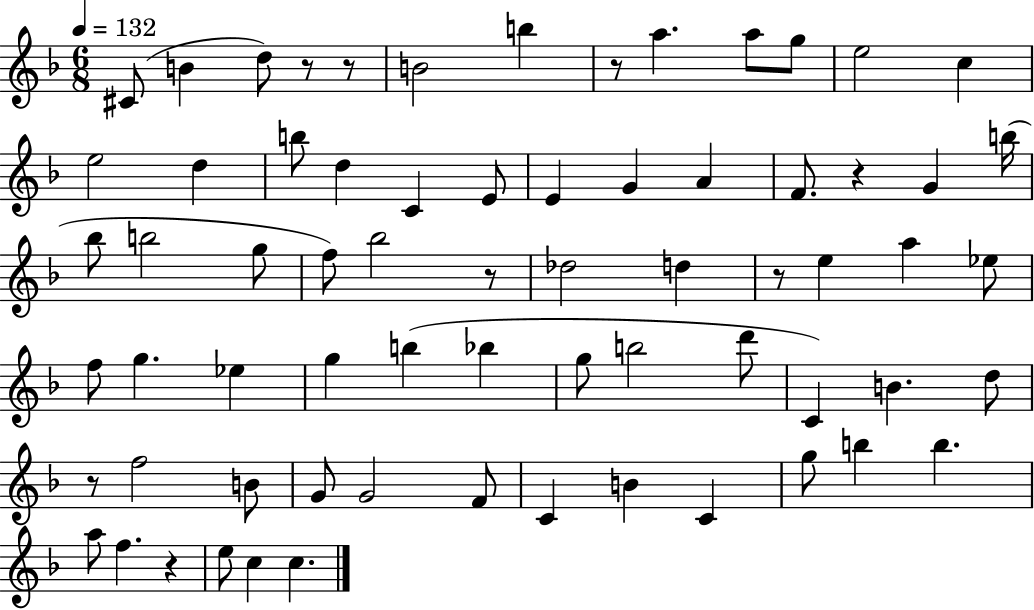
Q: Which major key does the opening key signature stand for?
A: F major